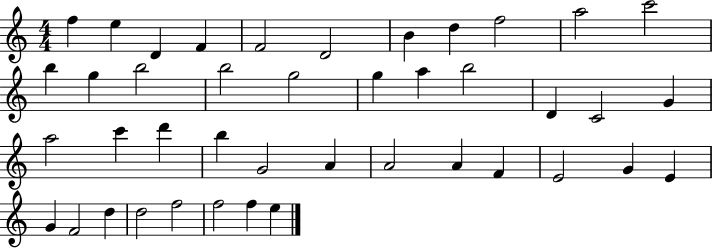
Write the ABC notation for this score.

X:1
T:
M:4/4
L:1/8
K:C
f2 e2 D2 F2 | F4 D4 | B2 d2 f4 | a4 c'4 |
b2 g2 b4 | b4 g4 | g2 a2 b4 | D2 C4 G2 |
a4 c'2 d'2 | b2 G4 A2 | A4 A2 F2 | E4 G2 E2 |
G2 F4 d2 | d4 f4 | f4 f2 e2 |]